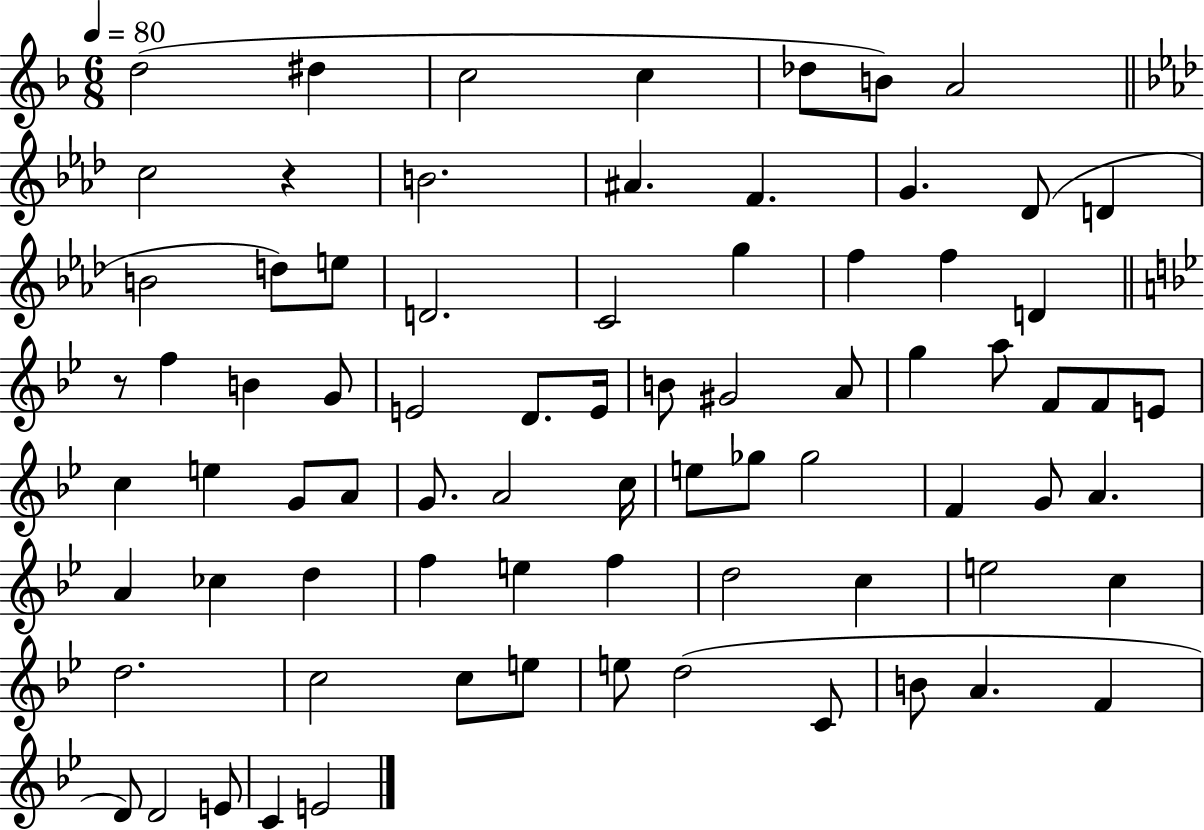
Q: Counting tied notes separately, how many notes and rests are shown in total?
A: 77